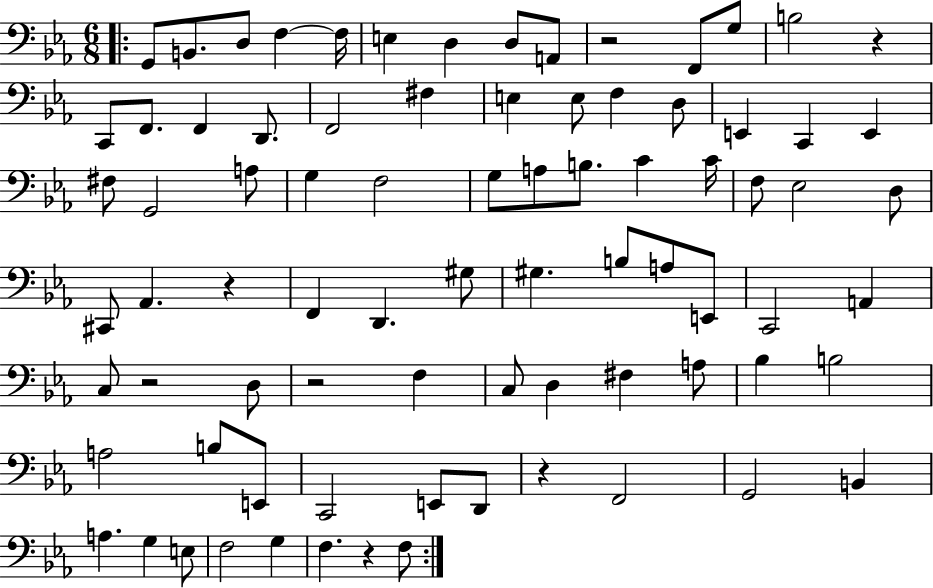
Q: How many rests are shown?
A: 7